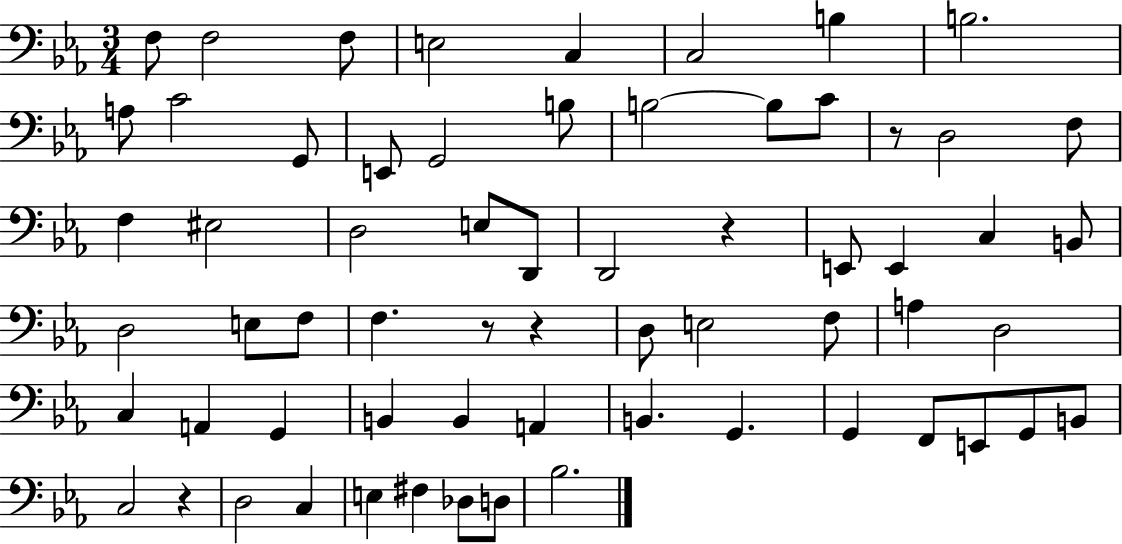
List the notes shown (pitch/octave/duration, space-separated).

F3/e F3/h F3/e E3/h C3/q C3/h B3/q B3/h. A3/e C4/h G2/e E2/e G2/h B3/e B3/h B3/e C4/e R/e D3/h F3/e F3/q E#3/h D3/h E3/e D2/e D2/h R/q E2/e E2/q C3/q B2/e D3/h E3/e F3/e F3/q. R/e R/q D3/e E3/h F3/e A3/q D3/h C3/q A2/q G2/q B2/q B2/q A2/q B2/q. G2/q. G2/q F2/e E2/e G2/e B2/e C3/h R/q D3/h C3/q E3/q F#3/q Db3/e D3/e Bb3/h.